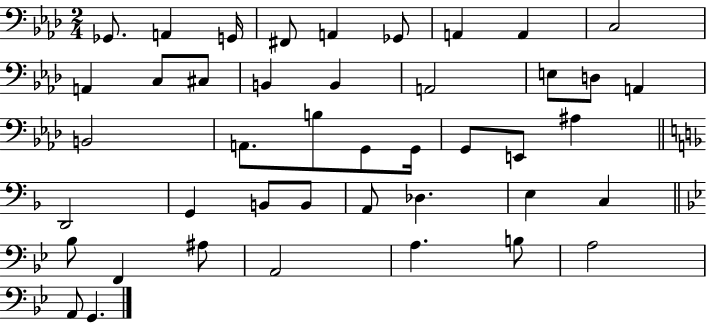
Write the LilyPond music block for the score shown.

{
  \clef bass
  \numericTimeSignature
  \time 2/4
  \key aes \major
  ges,8. a,4 g,16 | fis,8 a,4 ges,8 | a,4 a,4 | c2 | \break a,4 c8 cis8 | b,4 b,4 | a,2 | e8 d8 a,4 | \break b,2 | a,8. b8 g,8 g,16 | g,8 e,8 ais4 | \bar "||" \break \key d \minor d,2 | g,4 b,8 b,8 | a,8 des4. | e4 c4 | \break \bar "||" \break \key bes \major bes8 f,4 ais8 | a,2 | a4. b8 | a2 | \break a,8 g,4. | \bar "|."
}